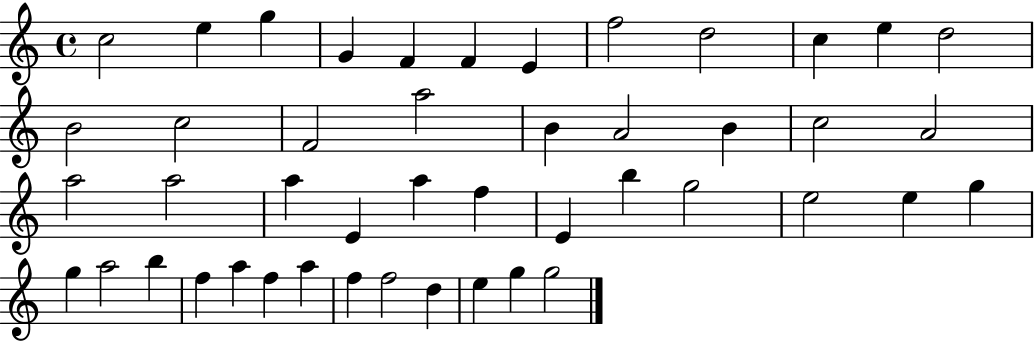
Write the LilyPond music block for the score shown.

{
  \clef treble
  \time 4/4
  \defaultTimeSignature
  \key c \major
  c''2 e''4 g''4 | g'4 f'4 f'4 e'4 | f''2 d''2 | c''4 e''4 d''2 | \break b'2 c''2 | f'2 a''2 | b'4 a'2 b'4 | c''2 a'2 | \break a''2 a''2 | a''4 e'4 a''4 f''4 | e'4 b''4 g''2 | e''2 e''4 g''4 | \break g''4 a''2 b''4 | f''4 a''4 f''4 a''4 | f''4 f''2 d''4 | e''4 g''4 g''2 | \break \bar "|."
}